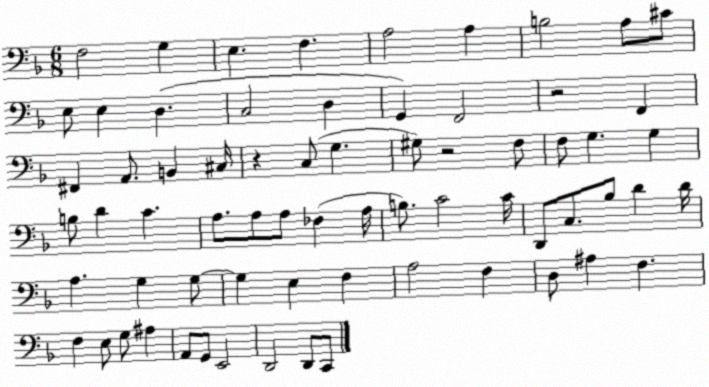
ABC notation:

X:1
T:
M:6/8
L:1/8
K:F clef=bass
F,4 G,2 | E,3 F,3 | A,4 A,2 | =B,4 A, ^C |
E, E,2 (D,3 | C,4 D,2 | G,,2) F,,4 | z4 F,,2 |
^F,,2 A,,3/2 =B,,2 ^C,/2 | z2 (C, G,3 | ^G,) z4 F, | F, G,3 G,2 |
=B, D2 C3 | A,3/2 A, A, (_F,2 A,/2 | =B,3/2) C4 C/2 | D,, C,3/2 B, D2 D/2 |
A,3 G,2 G,- | G,2 E,2 F,2 | A,4 F,2 | D, ^A,2 F,3 |
F,2 E, G, ^A,2 | A,, G,, E,,4 | D,,4 D,, C,, |]